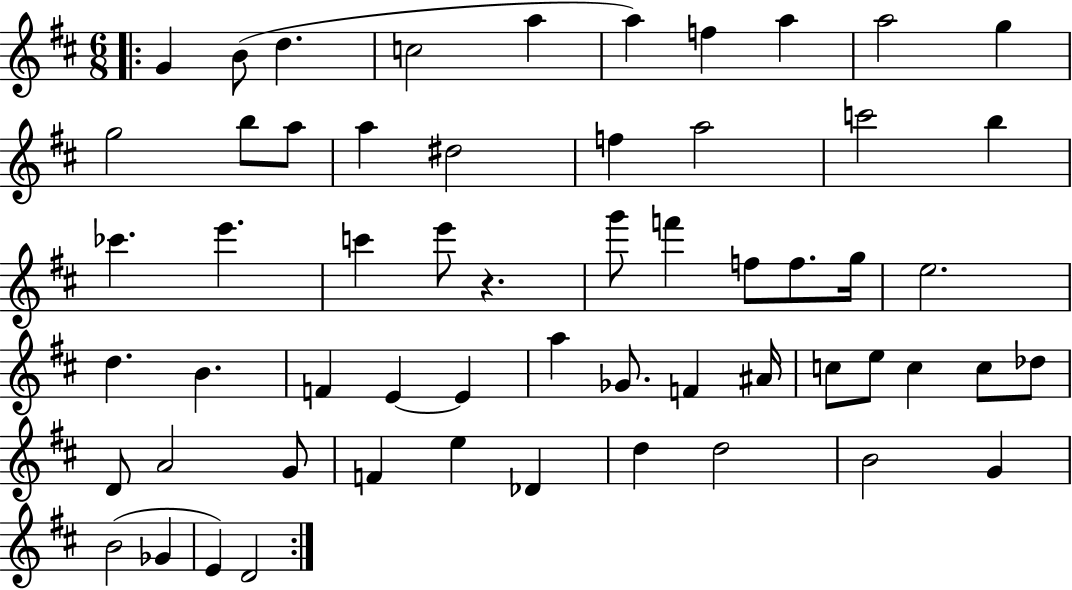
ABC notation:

X:1
T:
M:6/8
L:1/8
K:D
|: G2 (B d3 | =c4 a2 | a2) =f2 a2 | a4 g2 |
g4 b a | a2 ^d4 | =f2 a4 | =c'4 b2 |
_c'3 e'3 | =c'2 e' z3 | g' =f'2 =f =f3/2 g/2 | e6 |
d3 B3 | =F2 E2- E2 | a2 _G3/2 =F2 ^A/2 | =c e =c2 =c _d |
D A4 G | =F2 e2 _D2 | d2 d4 | B4 G2 |
(B4 _G2 | E2) D4 :|